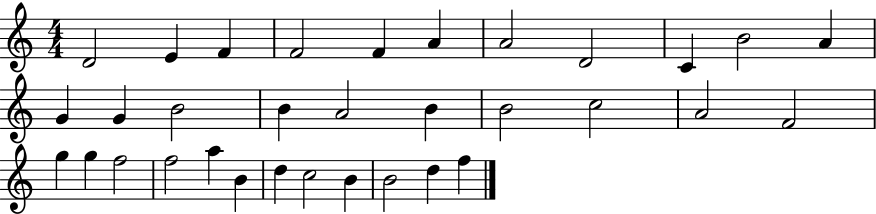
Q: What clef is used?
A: treble